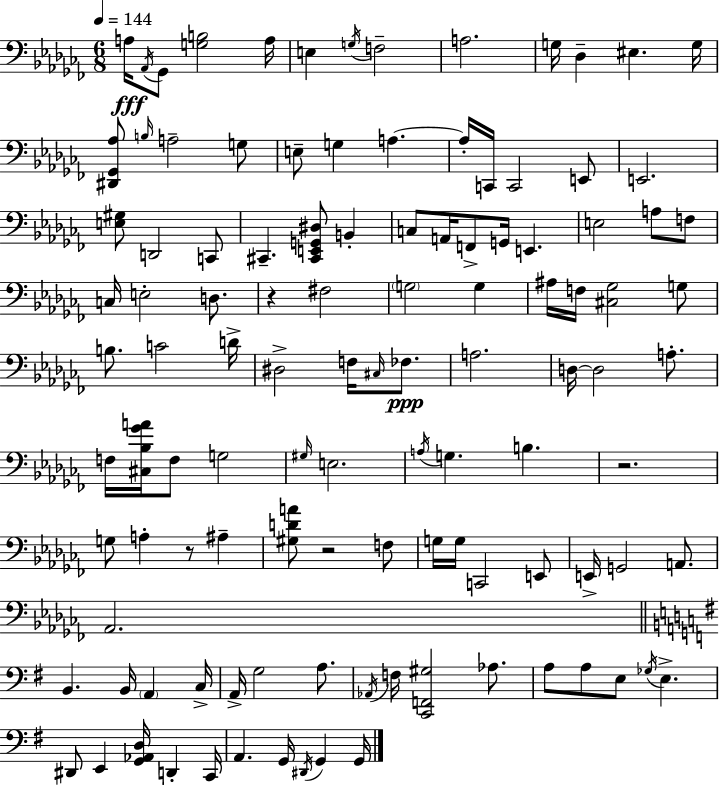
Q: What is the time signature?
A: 6/8